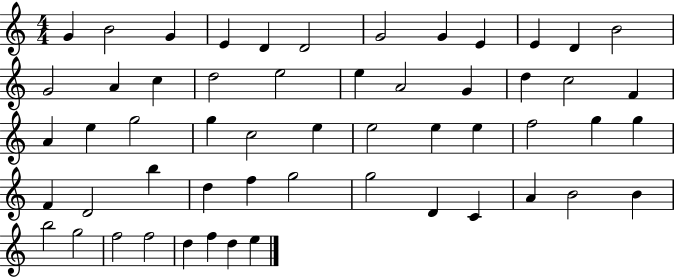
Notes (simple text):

G4/q B4/h G4/q E4/q D4/q D4/h G4/h G4/q E4/q E4/q D4/q B4/h G4/h A4/q C5/q D5/h E5/h E5/q A4/h G4/q D5/q C5/h F4/q A4/q E5/q G5/h G5/q C5/h E5/q E5/h E5/q E5/q F5/h G5/q G5/q F4/q D4/h B5/q D5/q F5/q G5/h G5/h D4/q C4/q A4/q B4/h B4/q B5/h G5/h F5/h F5/h D5/q F5/q D5/q E5/q